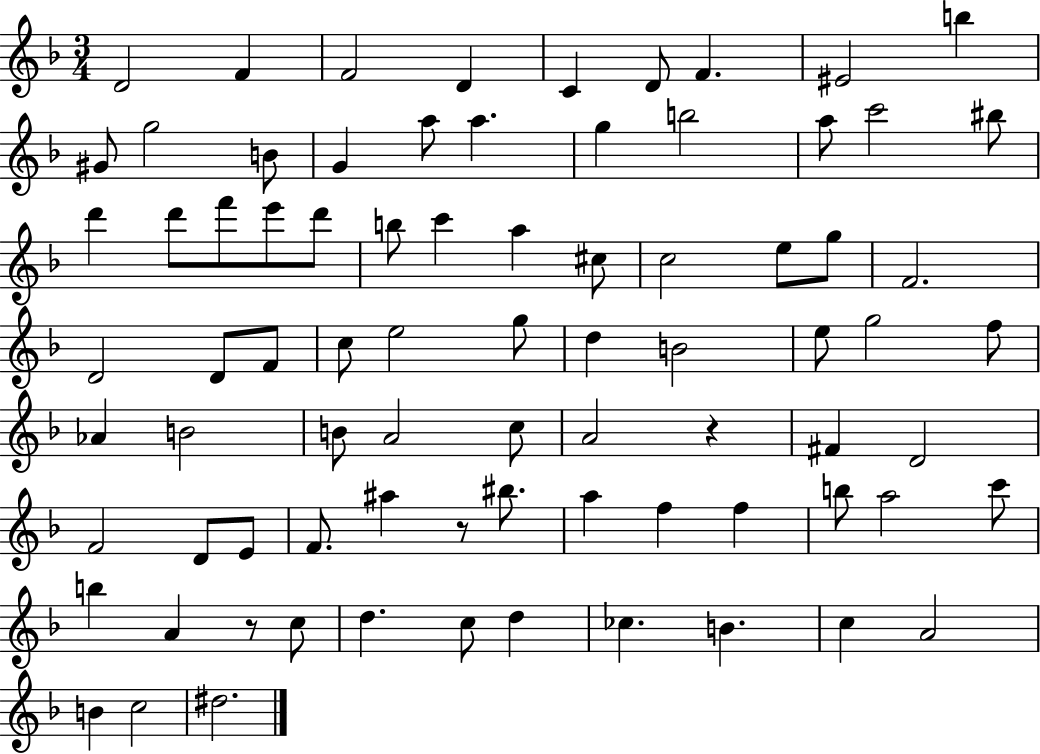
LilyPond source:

{
  \clef treble
  \numericTimeSignature
  \time 3/4
  \key f \major
  d'2 f'4 | f'2 d'4 | c'4 d'8 f'4. | eis'2 b''4 | \break gis'8 g''2 b'8 | g'4 a''8 a''4. | g''4 b''2 | a''8 c'''2 bis''8 | \break d'''4 d'''8 f'''8 e'''8 d'''8 | b''8 c'''4 a''4 cis''8 | c''2 e''8 g''8 | f'2. | \break d'2 d'8 f'8 | c''8 e''2 g''8 | d''4 b'2 | e''8 g''2 f''8 | \break aes'4 b'2 | b'8 a'2 c''8 | a'2 r4 | fis'4 d'2 | \break f'2 d'8 e'8 | f'8. ais''4 r8 bis''8. | a''4 f''4 f''4 | b''8 a''2 c'''8 | \break b''4 a'4 r8 c''8 | d''4. c''8 d''4 | ces''4. b'4. | c''4 a'2 | \break b'4 c''2 | dis''2. | \bar "|."
}